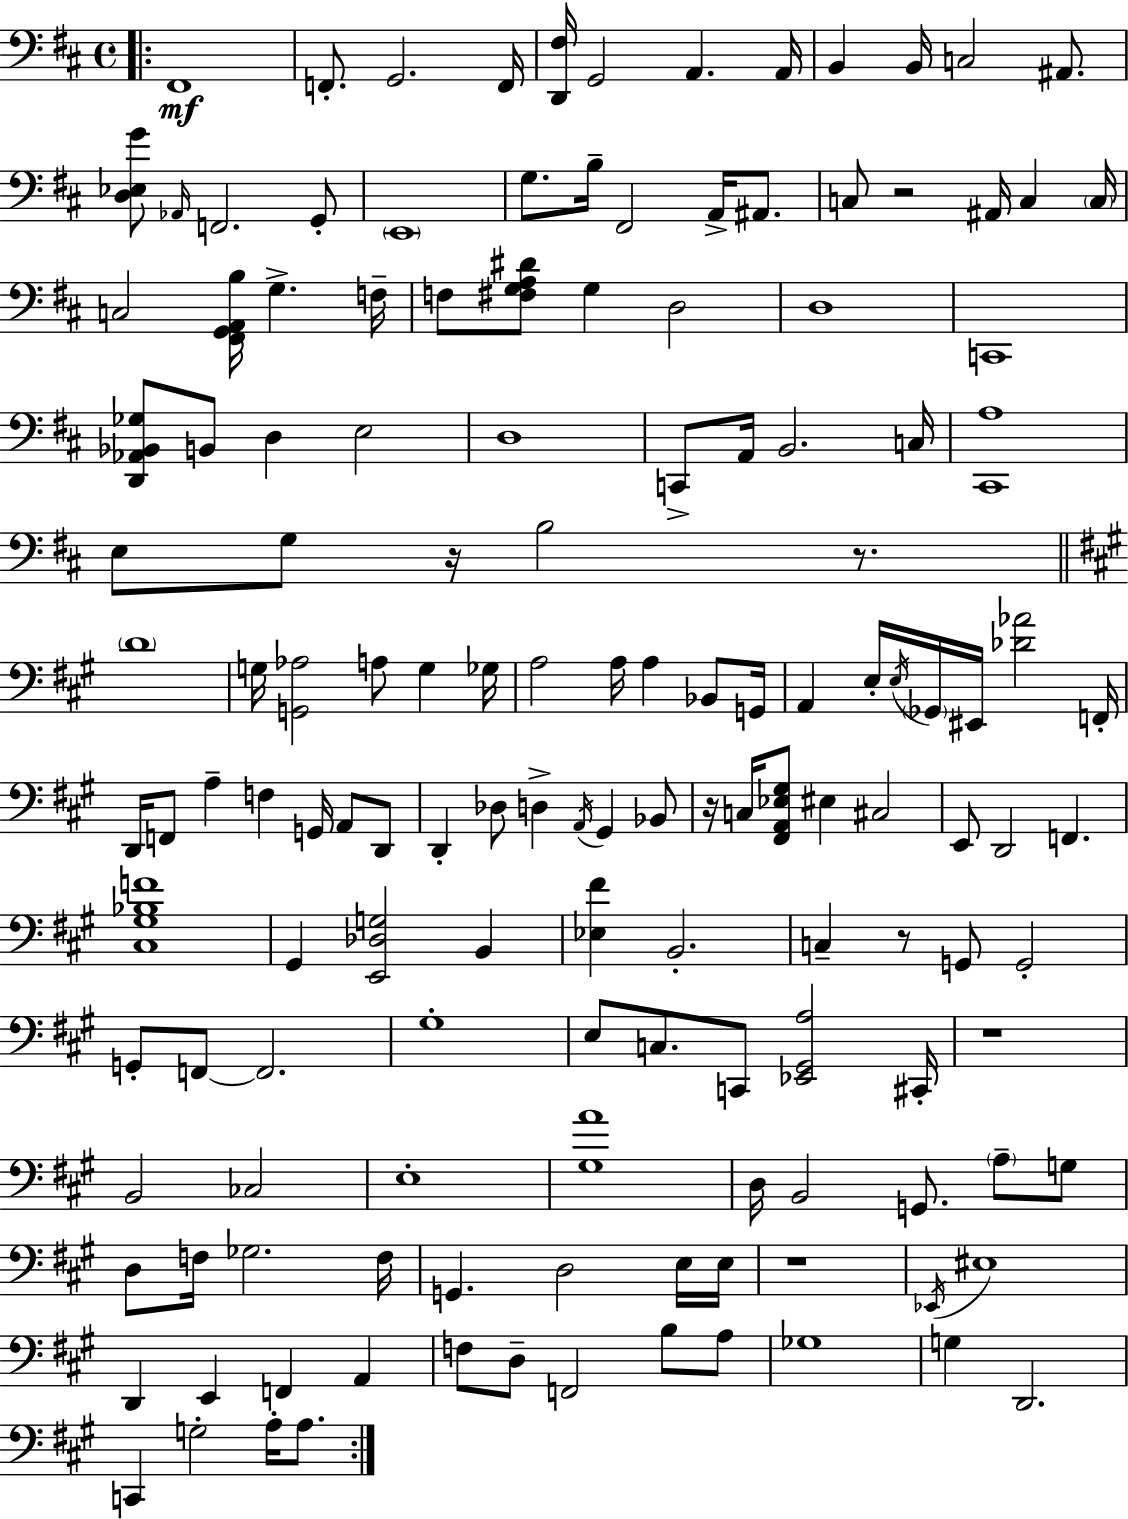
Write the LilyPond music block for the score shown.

{
  \clef bass
  \time 4/4
  \defaultTimeSignature
  \key d \major
  \repeat volta 2 { \bar ".|:" fis,1\mf | f,8.-. g,2. f,16 | <d, fis>16 g,2 a,4. a,16 | b,4 b,16 c2 ais,8. | \break <d ees g'>8 \grace { aes,16 } f,2. g,8-. | \parenthesize e,1 | g8. b16-- fis,2 a,16-> ais,8. | c8 r2 ais,16 c4 \parenthesize c16 | \break c2 <fis, g, a, b>16 g4.-> f16-- | f8 <fis g a dis'>8 g4 d2 | d1 | c,1 | \break <d, aes, bes, ges>8 b,8 d4 e2 | d1 | c,8-> a,16 b,2. c16 | <cis, a>1 | \break e8 g8 r16 b2 r8. | \bar "||" \break \key a \major \parenthesize d'1 | g16 <g, aes>2 a8 g4 ges16 | a2 a16 a4 bes,8 g,16 | a,4 e16-. \acciaccatura { e16 } \parenthesize ges,16 eis,16 <des' aes'>2 f,16-. | \break d,16 f,8 a4-- f4 g,16 a,8 d,8 | d,4-. des8 d4-> \acciaccatura { a,16 } gis,4 bes,8 | r16 c16 <fis, a, ees gis>8 eis4 cis2 | e,8 d,2 f,4. | \break <cis gis bes f'>1 | gis,4 <e, des g>2 b,4 | <ees fis'>4 b,2.-. | c4-- r8 g,8 g,2-. | \break g,8-. f,8~ f,2. | gis1-. | e8 c8. c,8 <ees, gis, a>2 cis,16-. | r1 | \break b,2 ces2 | e1-. | <gis a'>1 | d16 b,2 g,8. \parenthesize a8-- g8 | \break d8 f16 ges2. f16 | g,4. d2 e16 e16 | r1 | \acciaccatura { ees,16 } eis1 | \break d,4 e,4 f,4 a,4 | f8 d8-- f,2 b8 a8 | ges1 | g4 d,2. | \break c,4 g2-. a16-. a8. | }
}